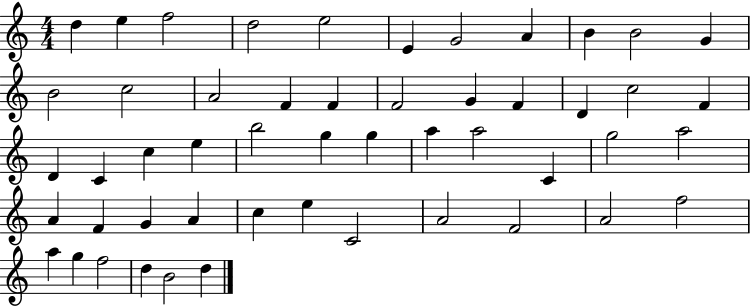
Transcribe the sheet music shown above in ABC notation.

X:1
T:
M:4/4
L:1/8
K:C
d2 e2 f4 | d4 e4 | E2 G4 A2 | B2 B4 G2 |
B4 c4 | A4 F2 F2 | F4 G2 F2 | D2 c4 F2 |
D2 C2 c2 e2 | b4 g2 g2 | a2 a4 C2 | g4 a4 |
A2 F2 G2 A2 | c2 e2 C4 | A4 F4 | A4 f4 |
a2 g2 f4 | d2 B4 d2 |]